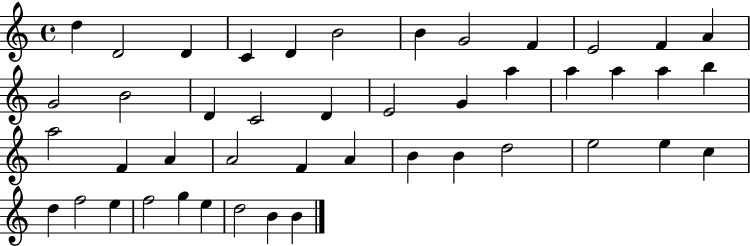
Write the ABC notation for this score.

X:1
T:
M:C
L:1/8
K:C
d2 D4 D2 | C2 D2 B4 | B2 G4 F2 | E4 F2 A2 |
G4 B4 | D2 C4 D2 | E4 G2 a2 | a2 a2 a2 b2 |
a4 F2 A2 | A4 F2 A2 | B2 B2 d4 | e4 e2 c2 |
d2 f4 e2 | f4 g2 e2 | d4 B2 B2 |]